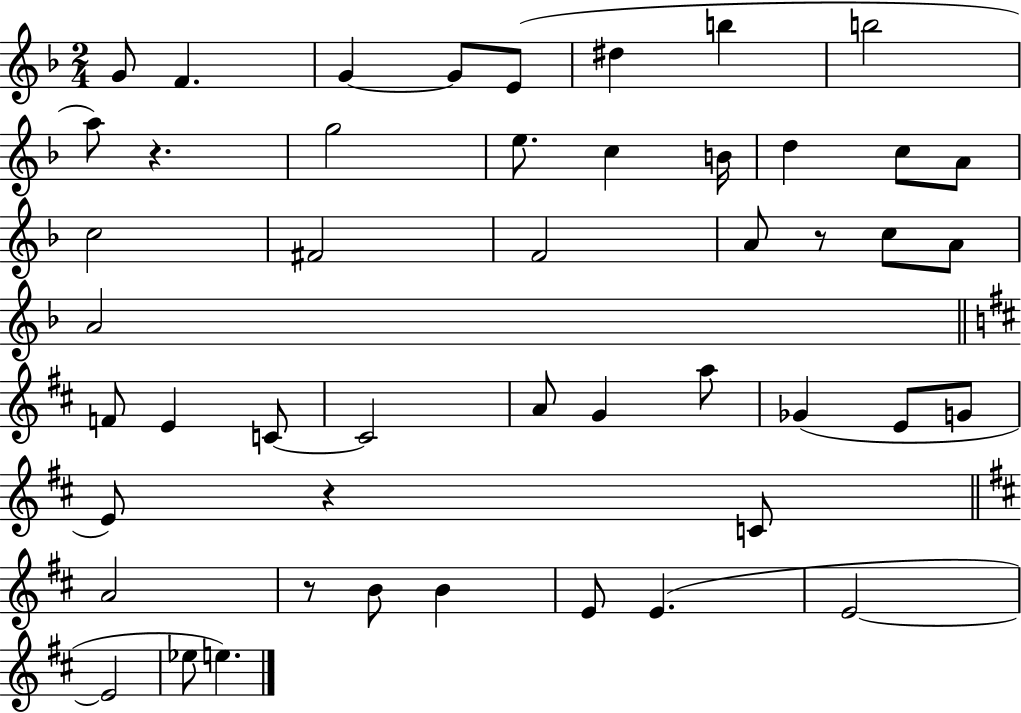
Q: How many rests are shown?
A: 4